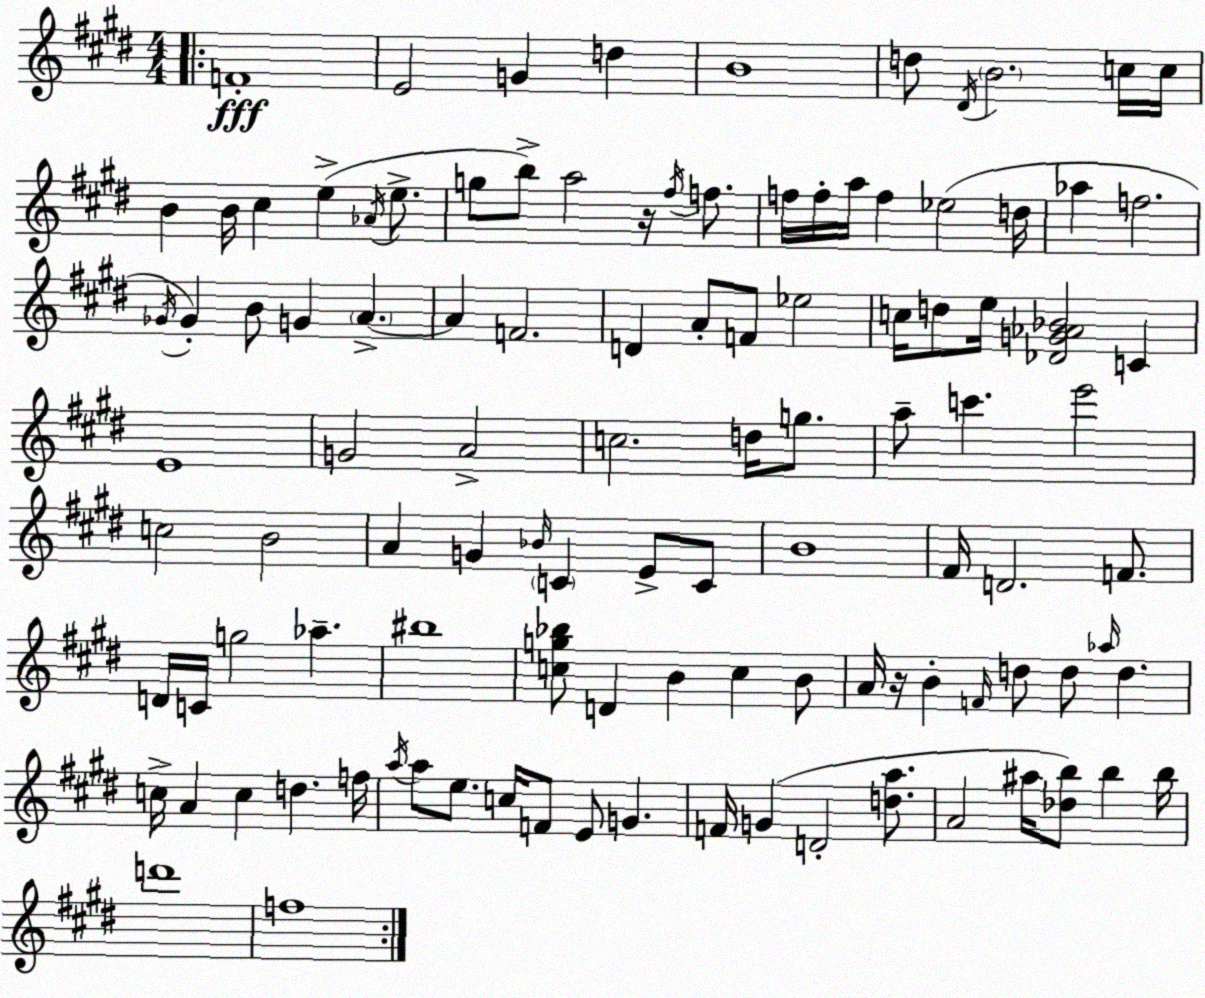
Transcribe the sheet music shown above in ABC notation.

X:1
T:
M:4/4
L:1/8
K:E
|: !fff!.=F8 | E4 =G2 =d2 | B8 | =d {/^D/2} B6 =c/2 =c/2 |
B2 B/2 c2 (!accent!e2 {/_A/2} !accent!e3/2 | =g !accent!b) a4 z/2 {/f/2} =f3/2 | =f/2 .=f/2 a/2 =f2 (_e4 =d/2 | _a2 =f6 |
{/_G/2} ._G2) B =G2 !accent!A3- | A2 =F6 | =D2 .A =F _e4 | =c/2 =d e/2 [_D=G_A_B]4 =C2 |
E8 | =G4 !accent!A4 | =c6 =d/2 =g3/2 | !tenuto!a =c'3 e'4 |
=c4 B4 | A2 =G2 {_B/2} =C2 !accent!E =C | B8 | F/2 =D6 =F3/2 |
=D/2 =C/2 =g4 !tenuto!_a3 | ^b8 | [=c=g_b] =D2 =B2 =c2 =B | A/2 z/2 .B2 {=F/2} =d =d {_a/2} =d3 |
!accent!=c/2 A2 =c2 =d3 =f/2 | {/a/2} a e3/2 =c/2 =F E =G3 | =F/2 (=G2 .=D4 [=da]3/2 | A4 ^a/2 [_db]) b2 b/2 |
=d'8 | =f8 :|